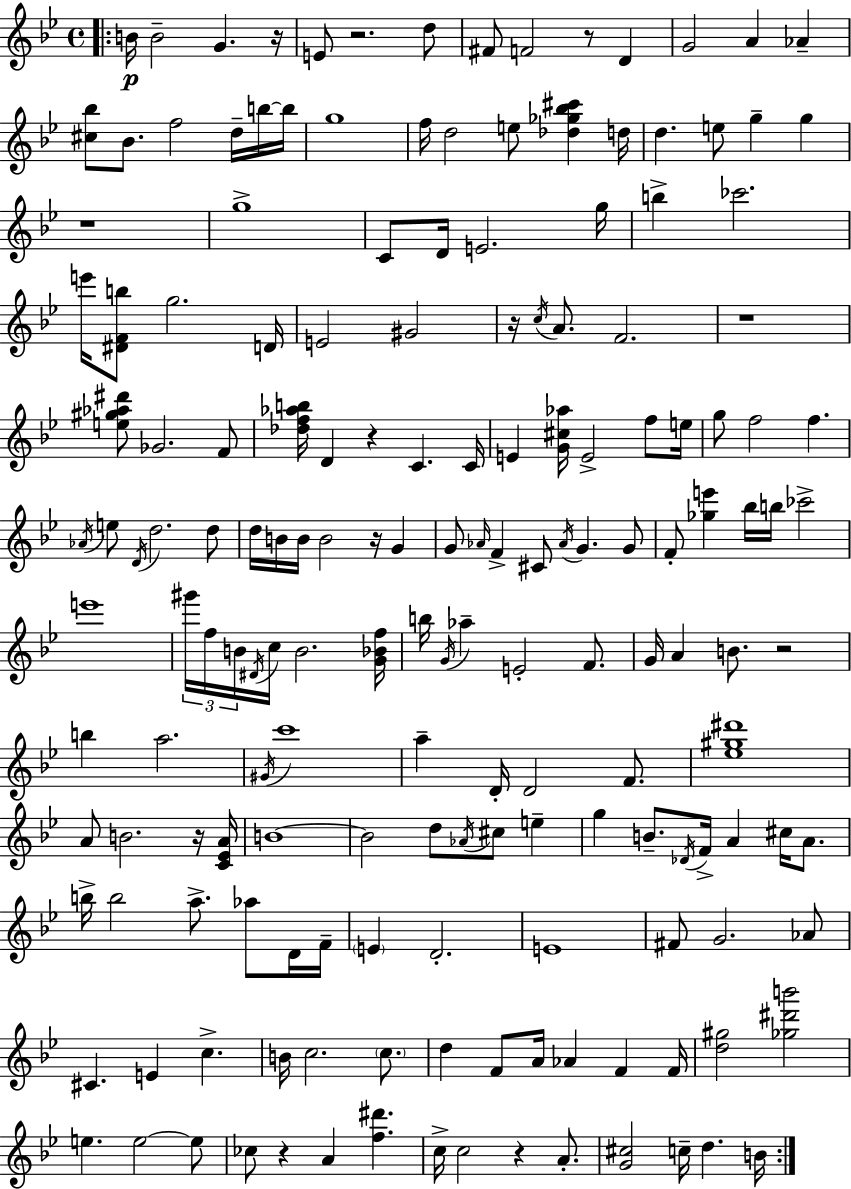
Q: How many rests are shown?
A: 12